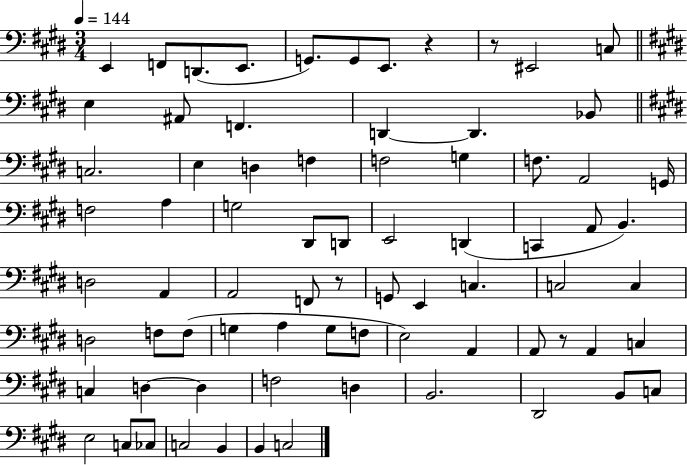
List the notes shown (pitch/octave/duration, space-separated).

E2/q F2/e D2/e. E2/e. G2/e. G2/e E2/e. R/q R/e E#2/h C3/e E3/q A#2/e F2/q. D2/q D2/q. Bb2/e C3/h. E3/q D3/q F3/q F3/h G3/q F3/e. A2/h G2/s F3/h A3/q G3/h D#2/e D2/e E2/h D2/q C2/q A2/e B2/q. D3/h A2/q A2/h F2/e R/e G2/e E2/q C3/q. C3/h C3/q D3/h F3/e F3/e G3/q A3/q G3/e F3/e E3/h A2/q A2/e R/e A2/q C3/q C3/q D3/q D3/q F3/h D3/q B2/h. D#2/h B2/e C3/e E3/h C3/e Cb3/e C3/h B2/q B2/q C3/h